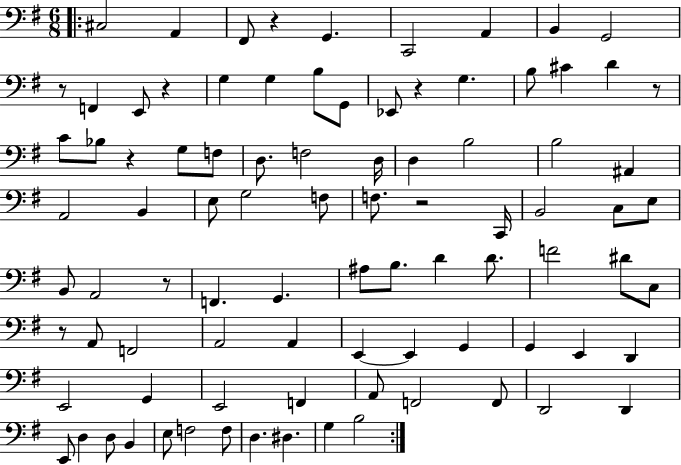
C#3/h A2/q F#2/e R/q G2/q. C2/h A2/q B2/q G2/h R/e F2/q E2/e R/q G3/q G3/q B3/e G2/e Eb2/e R/q G3/q. B3/e C#4/q D4/q R/e C4/e Bb3/e R/q G3/e F3/e D3/e. F3/h D3/s D3/q B3/h B3/h A#2/q A2/h B2/q E3/e G3/h F3/e F3/e. R/h C2/s B2/h C3/e E3/e B2/e A2/h R/e F2/q. G2/q. A#3/e B3/e. D4/q D4/e. F4/h D#4/e C3/e R/e A2/e F2/h A2/h A2/q E2/q E2/q G2/q G2/q E2/q D2/q E2/h G2/q E2/h F2/q A2/e F2/h F2/e D2/h D2/q E2/e D3/q D3/e B2/q E3/e F3/h F3/e D3/q. D#3/q. G3/q B3/h